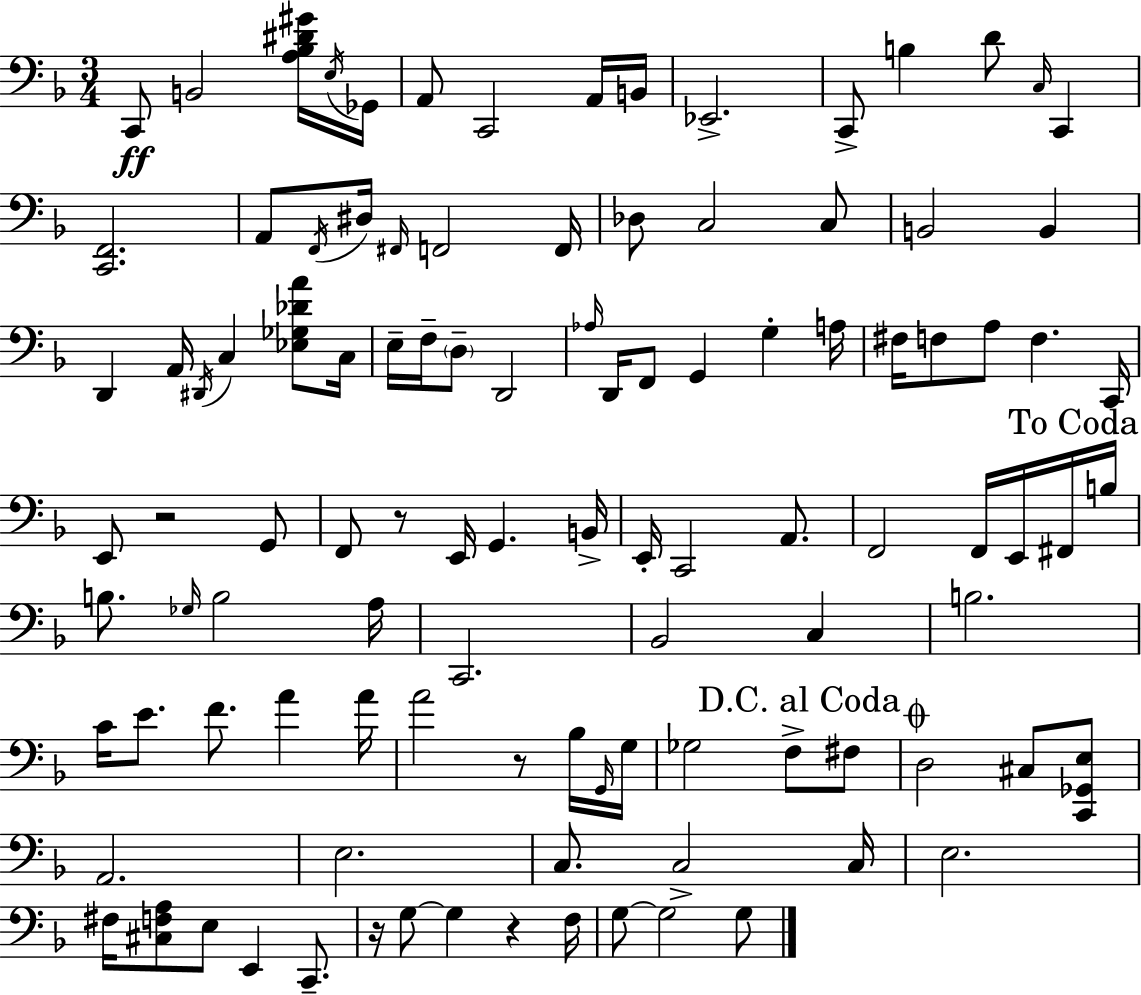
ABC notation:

X:1
T:
M:3/4
L:1/8
K:F clef=bass
!ff!C,, =B,,4 [A,_B,^D^G]/2 {/E,/2} _G,,/2 | A,, C,,4 A,,/2 =B,,/2 | !accent!_E,,6 | !accent!C,, =B,2 D {C,/2} C,,2 |
[C,,F,,]6 | A,, {/F,,/2} ^D,/2 {^F,,/2} =F,,4 =F,,/2 | _D, C,4 C, | =B,,4 =B,,2 |
D,,2 A,,/2 {/^D,,/2} C,2 [_E,_G,_DA] C,/2 | !tenuto!E,/2 !tenuto!F,/2 !tenuto!D, D,,4 | {_A,/2} D,,/2 F,, G,,2 .G,2 =A,/2 | ^F,/2 =F, A, =F,3 C,,/2 |
E,, z4 G,, | F,, z E,,/2 G,,3 !accent!=B,,/2 | .E,,/2 C,,4 A,,3/2 | F,,4 F,,/2 E,,/2 ^F,,/2 =B,/2 "^To Coda"|
=B,3/2 {_G,/2} =B,4 A,/2 | C,,6 | B,,4 C,2 | =B,6 |
C/2 E3/2 F3/2 A2 A/2 | A4 z B,/2 {G,,/2} G,/2 | _G,4 !accent!F, ^F, "^D.C. al Coda"| !coda!D,4 ^C, [=C,,_G,,E,] |
A,,6 | E,6 | C,3/2 !accent!C,4 C,/2 | E,6 |
^F,/2 [^C,=F,A,] E, E,,2 !tenuto!=C,,3/2 | z/2 G,- G,2 z2 F,/2 | G,- G,4 G, |]